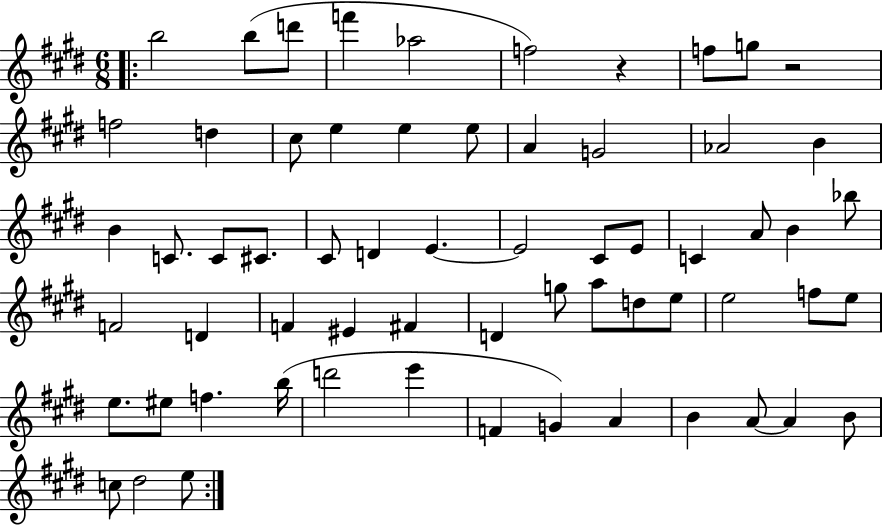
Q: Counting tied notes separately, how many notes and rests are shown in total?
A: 63